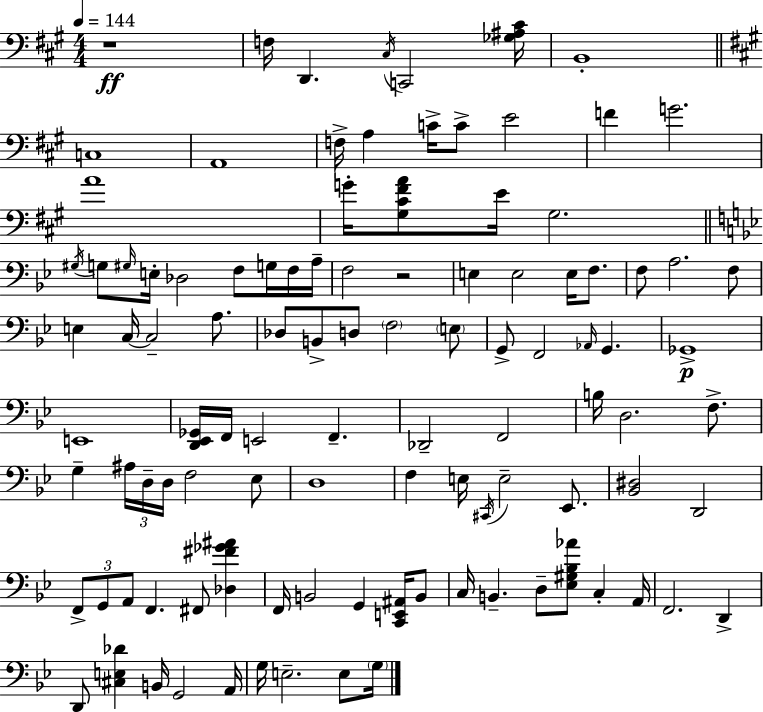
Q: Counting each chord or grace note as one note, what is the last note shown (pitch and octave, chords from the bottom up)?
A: G3